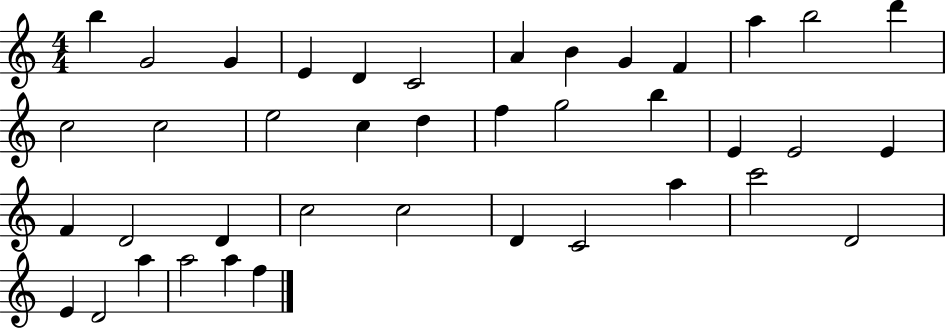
{
  \clef treble
  \numericTimeSignature
  \time 4/4
  \key c \major
  b''4 g'2 g'4 | e'4 d'4 c'2 | a'4 b'4 g'4 f'4 | a''4 b''2 d'''4 | \break c''2 c''2 | e''2 c''4 d''4 | f''4 g''2 b''4 | e'4 e'2 e'4 | \break f'4 d'2 d'4 | c''2 c''2 | d'4 c'2 a''4 | c'''2 d'2 | \break e'4 d'2 a''4 | a''2 a''4 f''4 | \bar "|."
}